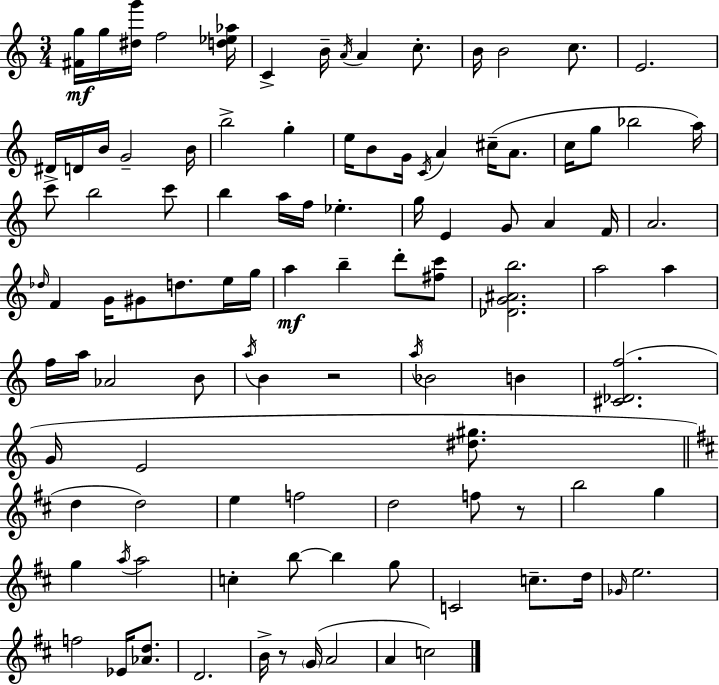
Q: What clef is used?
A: treble